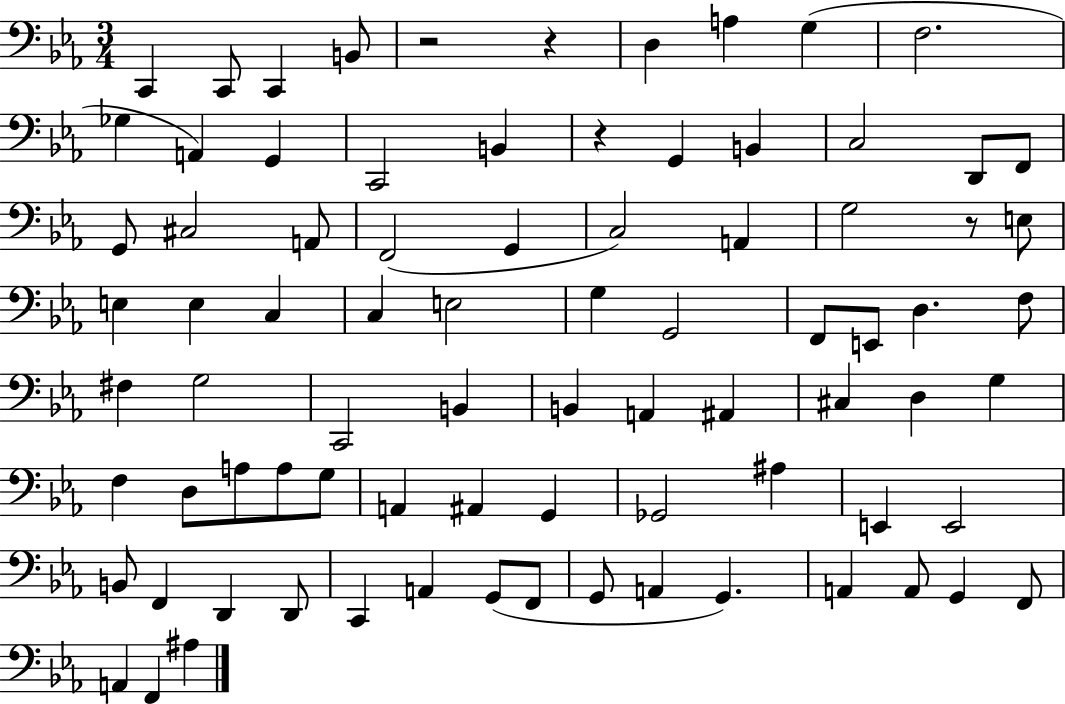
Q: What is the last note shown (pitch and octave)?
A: A#3